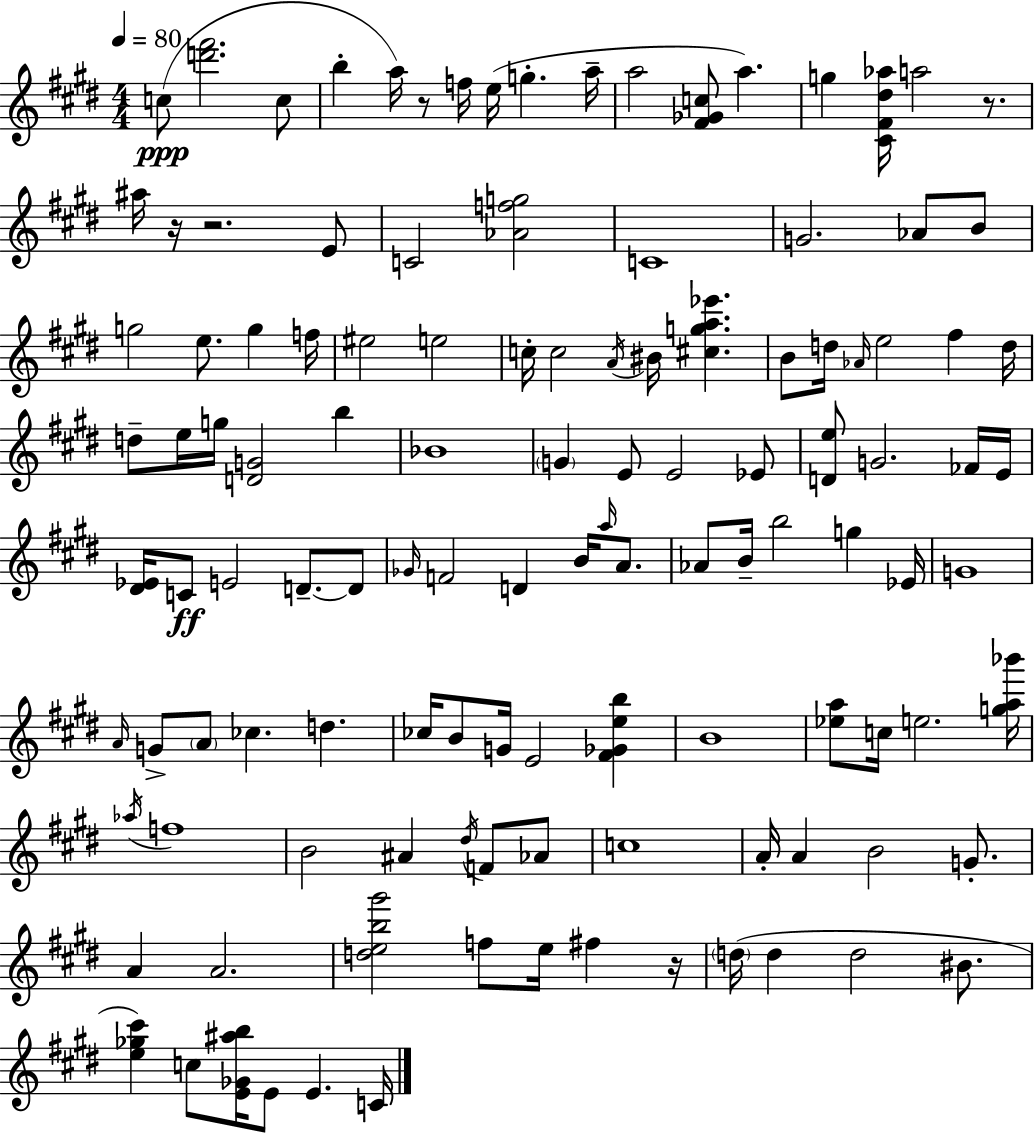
C5/e [D6,F#6]/h. C5/e B5/q A5/s R/e F5/s E5/s G5/q. A5/s A5/h [F#4,Gb4,C5]/e A5/q. G5/q [C#4,F#4,D#5,Ab5]/s A5/h R/e. A#5/s R/s R/h. E4/e C4/h [Ab4,F5,G5]/h C4/w G4/h. Ab4/e B4/e G5/h E5/e. G5/q F5/s E#5/h E5/h C5/s C5/h {A4/s} B#4/s [C#5,G5,A5,Eb6]/q. B4/e D5/s {Ab4/s} E5/h F#5/q D5/s D5/e E5/s G5/s [D4,G4]/h B5/q Bb4/w G4/q E4/e E4/h Eb4/e [D4,E5]/e G4/h. Fb4/s E4/s [D#4,Eb4]/s C4/e E4/h D4/e. D4/e {Gb4/s} F4/h D4/q B4/s {A5/s} A4/e. Ab4/e B4/s B5/h G5/q Eb4/s G4/w {A4/s} G4/e A4/e Cb5/q. D5/q. Cb5/s B4/e G4/s E4/h [F#4,Gb4,E5,B5]/q B4/w [Eb5,A5]/e C5/s E5/h. [G5,A5,Bb6]/s {Ab5/s} F5/w B4/h A#4/q {D#5/s} F4/e Ab4/e C5/w A4/s A4/q B4/h G4/e. A4/q A4/h. [D5,E5,B5,G#6]/h F5/e E5/s F#5/q R/s D5/s D5/q D5/h B#4/e. [E5,Gb5,C#6]/q C5/e [E4,Gb4,A#5,B5]/s E4/e E4/q. C4/s